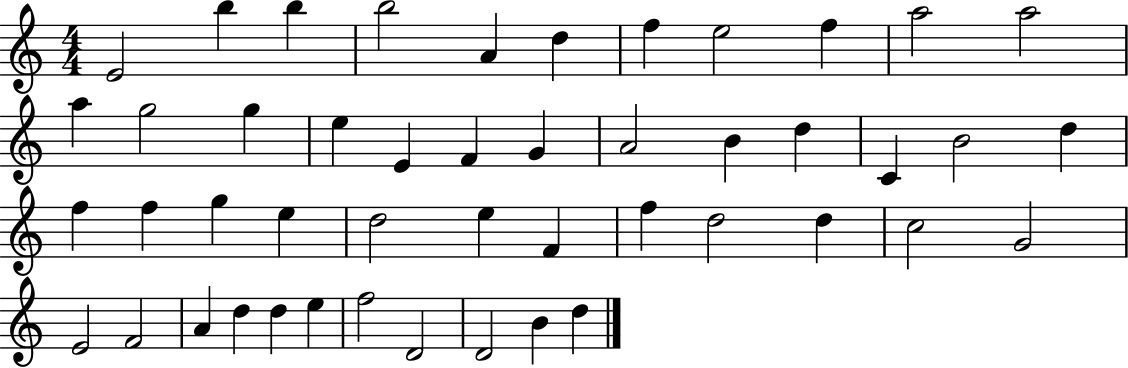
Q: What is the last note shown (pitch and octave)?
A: D5